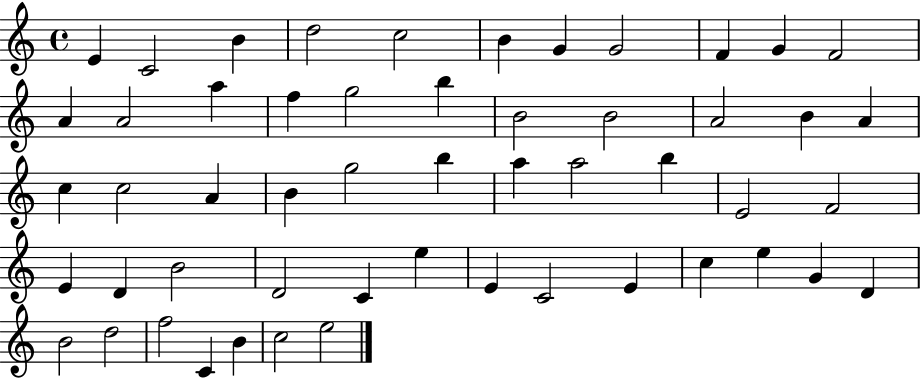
{
  \clef treble
  \time 4/4
  \defaultTimeSignature
  \key c \major
  e'4 c'2 b'4 | d''2 c''2 | b'4 g'4 g'2 | f'4 g'4 f'2 | \break a'4 a'2 a''4 | f''4 g''2 b''4 | b'2 b'2 | a'2 b'4 a'4 | \break c''4 c''2 a'4 | b'4 g''2 b''4 | a''4 a''2 b''4 | e'2 f'2 | \break e'4 d'4 b'2 | d'2 c'4 e''4 | e'4 c'2 e'4 | c''4 e''4 g'4 d'4 | \break b'2 d''2 | f''2 c'4 b'4 | c''2 e''2 | \bar "|."
}